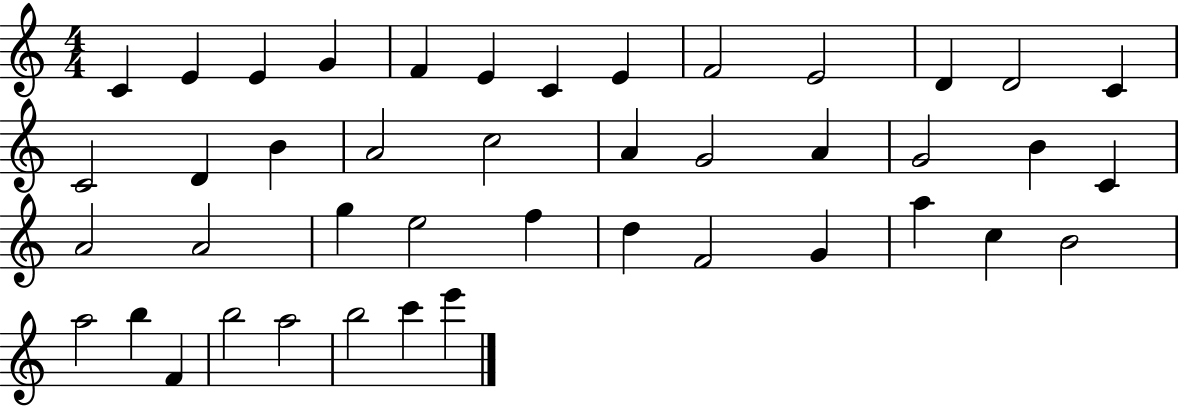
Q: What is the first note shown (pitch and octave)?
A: C4